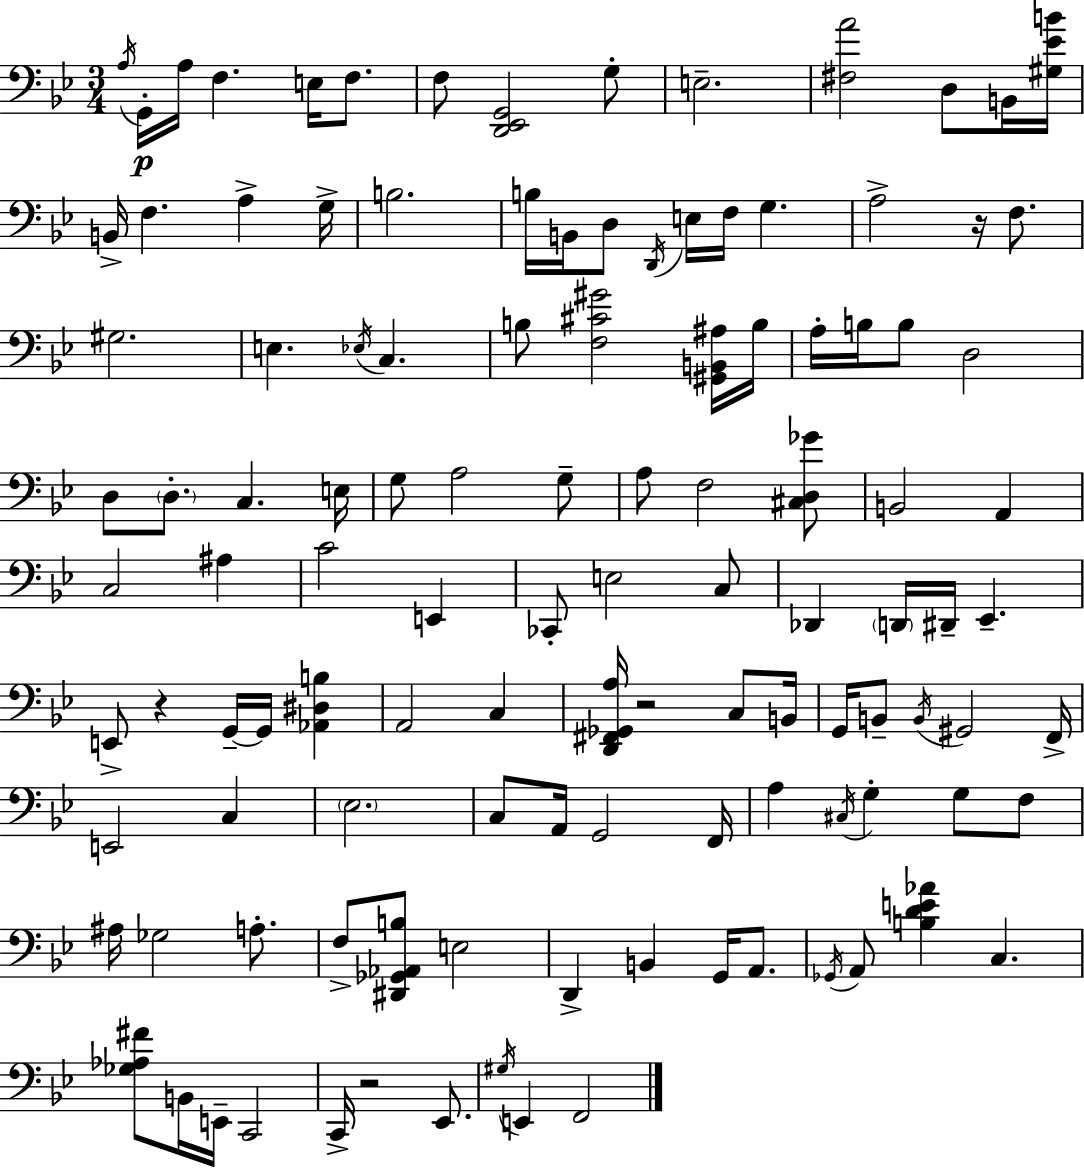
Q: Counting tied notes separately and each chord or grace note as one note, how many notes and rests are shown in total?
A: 116